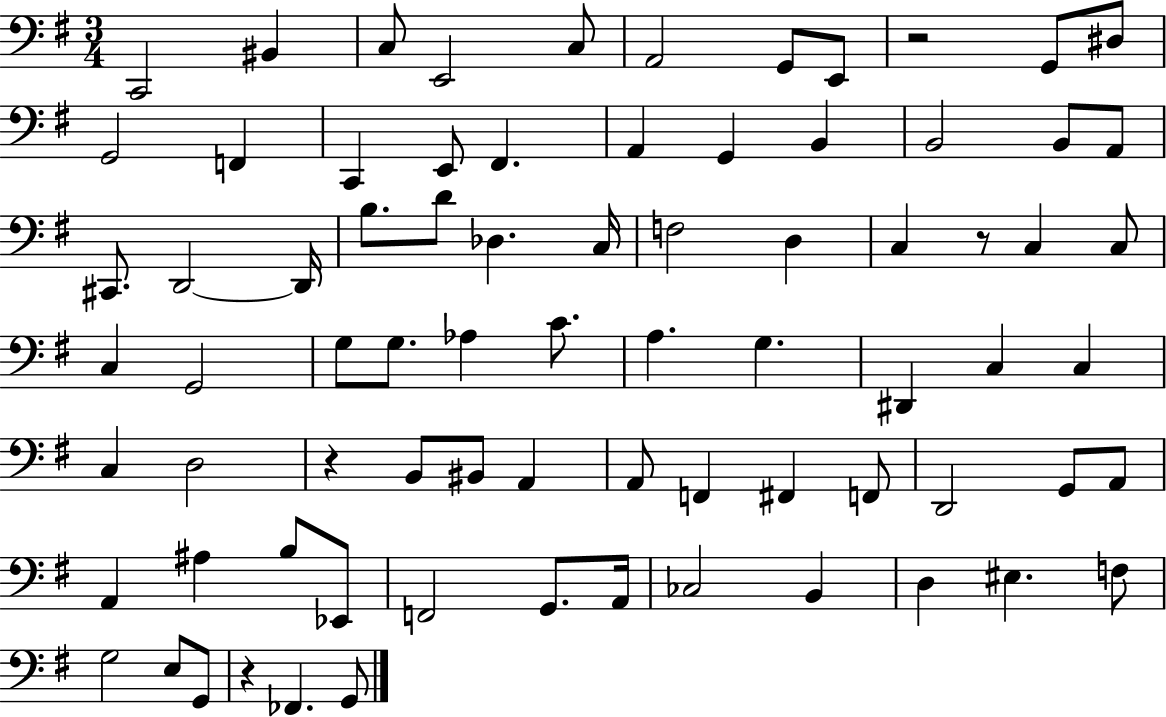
C2/h B#2/q C3/e E2/h C3/e A2/h G2/e E2/e R/h G2/e D#3/e G2/h F2/q C2/q E2/e F#2/q. A2/q G2/q B2/q B2/h B2/e A2/e C#2/e. D2/h D2/s B3/e. D4/e Db3/q. C3/s F3/h D3/q C3/q R/e C3/q C3/e C3/q G2/h G3/e G3/e. Ab3/q C4/e. A3/q. G3/q. D#2/q C3/q C3/q C3/q D3/h R/q B2/e B#2/e A2/q A2/e F2/q F#2/q F2/e D2/h G2/e A2/e A2/q A#3/q B3/e Eb2/e F2/h G2/e. A2/s Cb3/h B2/q D3/q E#3/q. F3/e G3/h E3/e G2/e R/q Fb2/q. G2/e